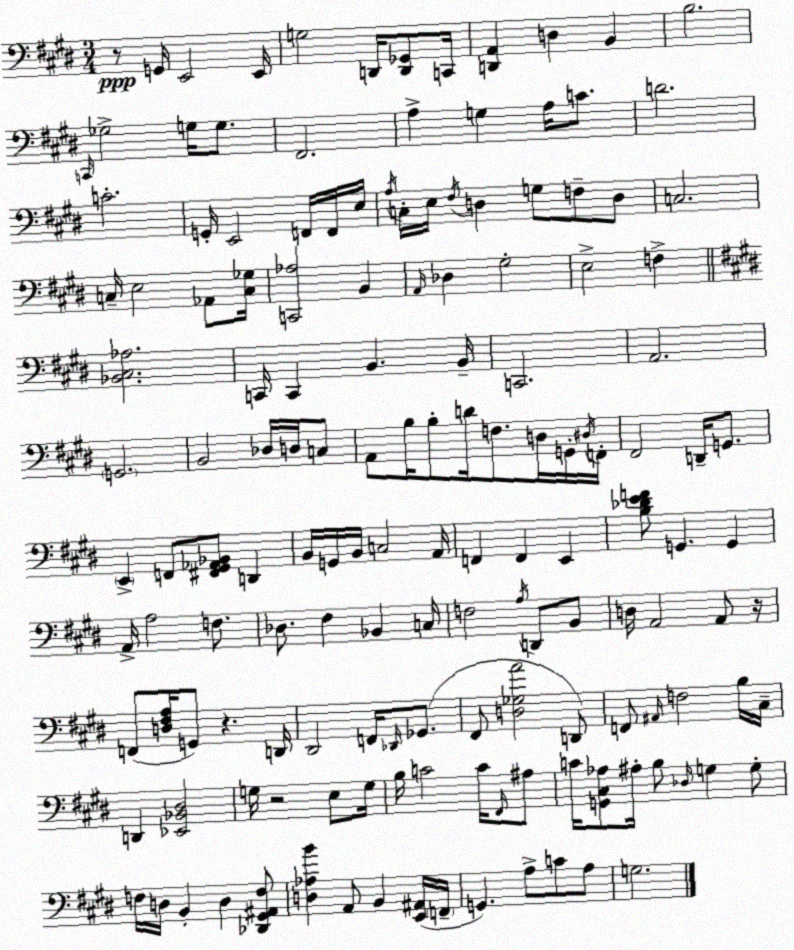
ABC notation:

X:1
T:
M:3/4
L:1/8
K:E clef=bass
!ppp!z =G,,/2 E,,4 E,,/2 | =G,4 =D,,/2 [=D,,_G,,] =C,,/2 | [=D,,A,,]2 =D,2 B,,2 | B,6 |
{=C,,/2} !accent!_G,4 =G,/2 =G,3/2 | F,,6 | !accent!A,2 =G,2 A,/2 =C3/2 | =D6 |
.=C6 | .=G,,/2 E,,4 =F,,/2 =F,,/2 E,/2 | {/A,/2} .=C,/2 E,/2 {/F,/2} =D,2 =G, !tenuto!=F, =D, | =C,6 |
!tenuto!=C,/2 E,4 _A,, [=C,_G,]/2 | [=C,,_A,]4 B,,2 | {A,,/2} _D,2 .G,4 | !accent!E,4 !accent!=F,2 ||
K:E clef=bass
[_B,,C,_A,]6 | =C,,/2 =C,,2 B,,3 !tenuto!B,,/2 | =C,,6 | A,,6 |
=G,,6 | B,,4 _D,/2 =D,/2 =C, | A,, B,/2 .B, =D/2 =F,3/2 =D,/2 .=G,,/2 {/^D,/2} .=F,,/2 | F,,4 !tenuto!=D,,/2 =G,,3/2 |
!accent!E,,2 =F,, [^F,,G,,_A,,_B,,] =D,,2 | B,,/2 =G,,/2 B,,/2 =C,4 A,,/2 | =F,,2 =F,,2 E,,2 | [B,_DE=F] =G,,3 =G,,2 |
!accent!A,,/2 A,4 =F,3/2 | _D,3/2 F,2 _B,,2 =C,/2 | =F,4 {/A,/2} =D,, B,, | =D,/2 A,,4 A,, z/2 |
(=F,, [=D,^F,A,]/2 =G,,) z3 =D,,/2 | D,,4 =F,,/2 {_D,,/2} (_G,,3/2 | F,, [=D,_G,A]4 =D,,) | =F,, {^A,,/2} =F,4 B,/2 !tenuto!C,/2 |
=D,,2 [_E,,_B,,^D,]4 | =G,/2 z4 E, =G,/2 | B,/2 =C4 =C/2 {F,,/2} ^A, | =C/2 [=G,,^C,_A,] .^A,/2 B, {_D,/2} =G,2 .=G, |
=F,/2 =D,/2 .B,,2 =D,2 [_D,,G,,^A,,=F,] | [=D,_A,B]2 =A,, B,,2 ([E,,^A,,]/2 !tenuto!=F,,/2 | =G,,3) !accent!A, =C A, | =G,6 |]